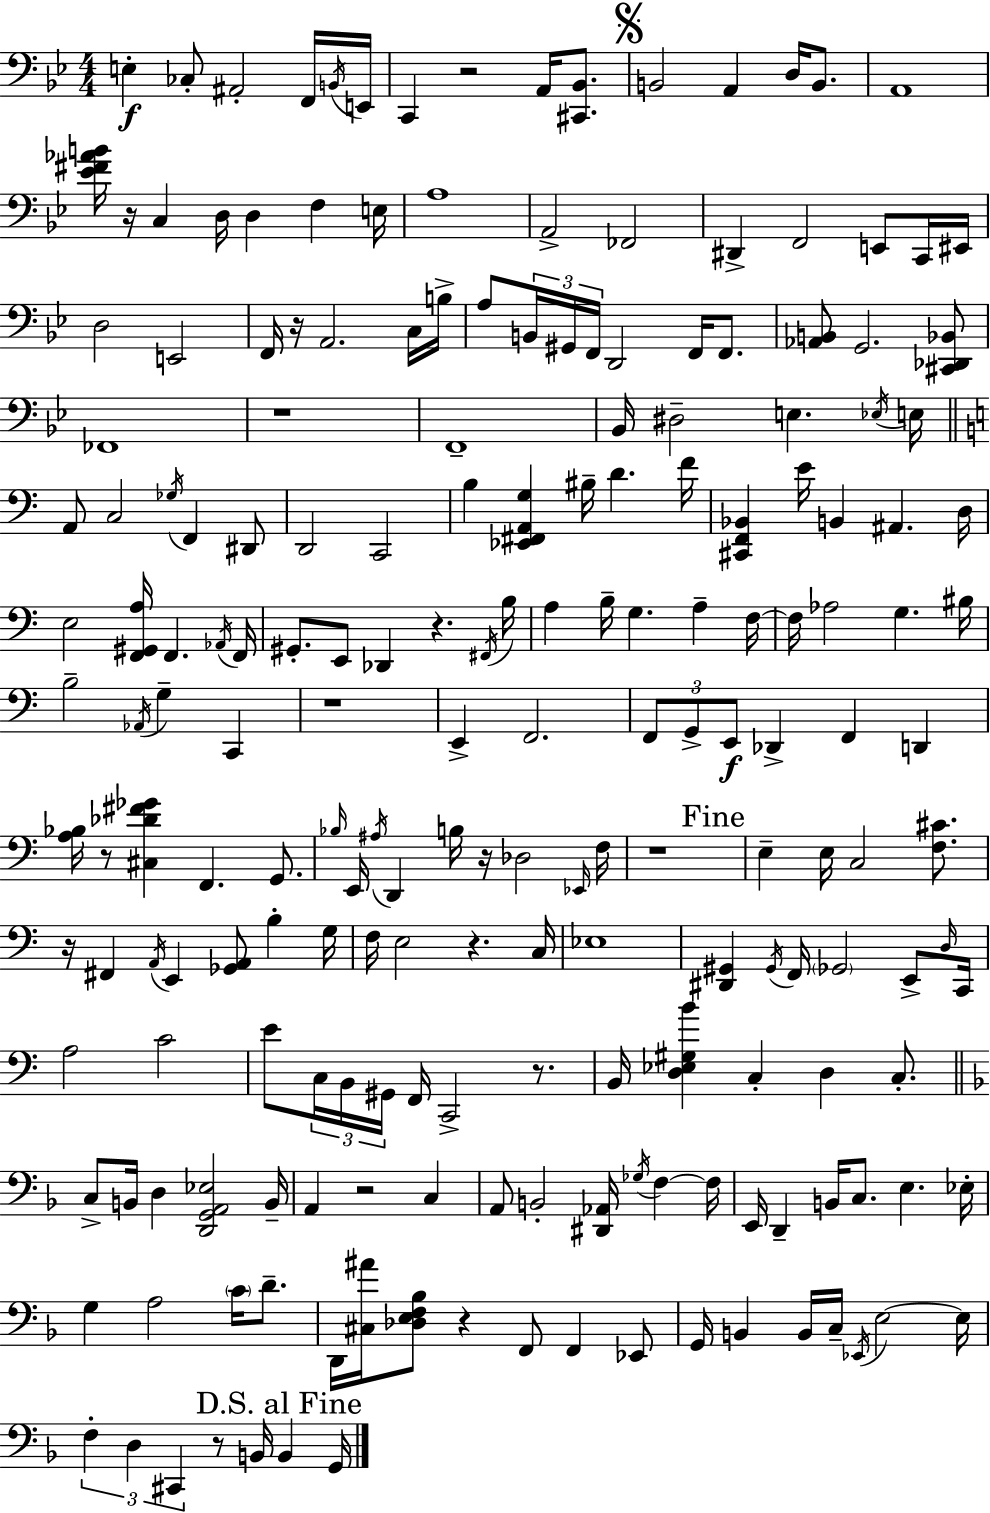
{
  \clef bass
  \numericTimeSignature
  \time 4/4
  \key g \minor
  e4-.\f ces8-. ais,2-. f,16 \acciaccatura { b,16 } e,16 | c,4 r2 a,16 <cis, bes,>8. | \mark \markup { \musicglyph "scripts.segno" } b,2 a,4 d16 b,8. | a,1 | \break <ees' fis' aes' b'>16 r16 c4 d16 d4 f4 e16 | a1 | a,2-> fes,2 | dis,4-> f,2 e,8 c,16 eis,16 | \break d2 e,2 | f,16 r16 a,2. c16 b16-> | a8 \tuplet 3/2 { b,16 gis,16 f,16 } d,2 f,16 f,8. | <aes, b,>8 g,2. <cis, des, bes,>8 | \break fes,1 | r1 | f,1-- | bes,16 dis2-- e4. \acciaccatura { ees16 } e16 | \break \bar "||" \break \key c \major a,8 c2 \acciaccatura { ges16 } f,4 dis,8 | d,2 c,2 | b4 <ees, fis, a, g>4 bis16-- d'4. f'16 | <cis, f, bes,>4 e'16 b,4 ais,4. d16 | \break e2 <f, gis, a>16 f,4. \acciaccatura { aes,16 } f,16 | gis,8.-. e,8 des,4 r4. \acciaccatura { fis,16 } b16 | a4 b16-- g4. a4-- f16~ | f16 aes2 g4. bis16 | \break b2-- \acciaccatura { aes,16 } g4-- c,4 | r1 | e,4-> f,2. | \tuplet 3/2 { f,8 g,8-> e,8\f } des,4-> f,4 d,4 | \break <a bes>16 r8 <cis des' fis' ges'>4 f,4. g,8. | \grace { bes16 } e,16 \acciaccatura { ais16 } d,4 b16 r16 des2 \grace { ees,16 } f16 | r1 | \once \override Score.RehearsalMark.break-visibility = #begin-of-line-invisible \once \override Score.RehearsalMark.self-alignment-X = #RIGHT \mark "Fine" e4-- e16 c2 <f cis'>8. | \break r16 fis,4 \acciaccatura { a,16 } e,4 <ges, a,>8 b4-. g16 | f16 e2 r4. c16 | ees1 | <dis, gis,>4 \acciaccatura { gis,16 } f,16 \parenthesize ges,2 e,8-> \grace { d16 } c,16 | \break a2 c'2 | e'8 \tuplet 3/2 { c16 b,16 gis,16 } f,16 c,2-> r8. | b,16 <d ees gis b'>4 c4-. d4 c8.-. | \bar "||" \break \key d \minor c8-> b,16 d4 <d, g, a, ees>2 b,16-- | a,4 r2 c4 | a,8 b,2-. <dis, aes,>16 \acciaccatura { ges16 } f4~ f16 | e,16 d,4-- b,16 c8. e4. ees16-. | \break g4 a2 \parenthesize c'16 d'8.-- | d,16 <cis ais'>16 <des e f bes>8 r4 f,8 f,4 ees,8 | g,16 b,4 b,16 c16-- \acciaccatura { ees,16 } e2~ e16 | \tuplet 3/2 { f4-. d4 cis,4 } r8 b,16 b,4 g,16 | \break \once \override Score.RehearsalMark.break-visibility = #begin-of-line-invisible \once \override Score.RehearsalMark.self-alignment-X = #RIGHT \mark "D.S. al Fine" \bar "|."
}